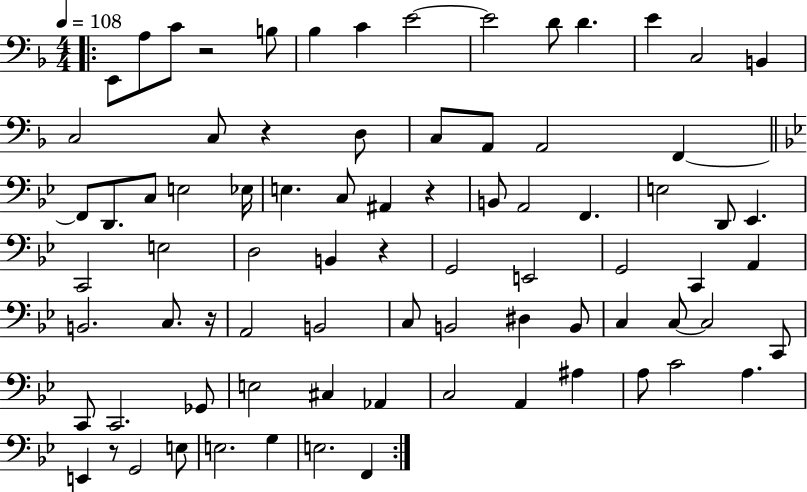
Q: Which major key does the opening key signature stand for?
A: F major